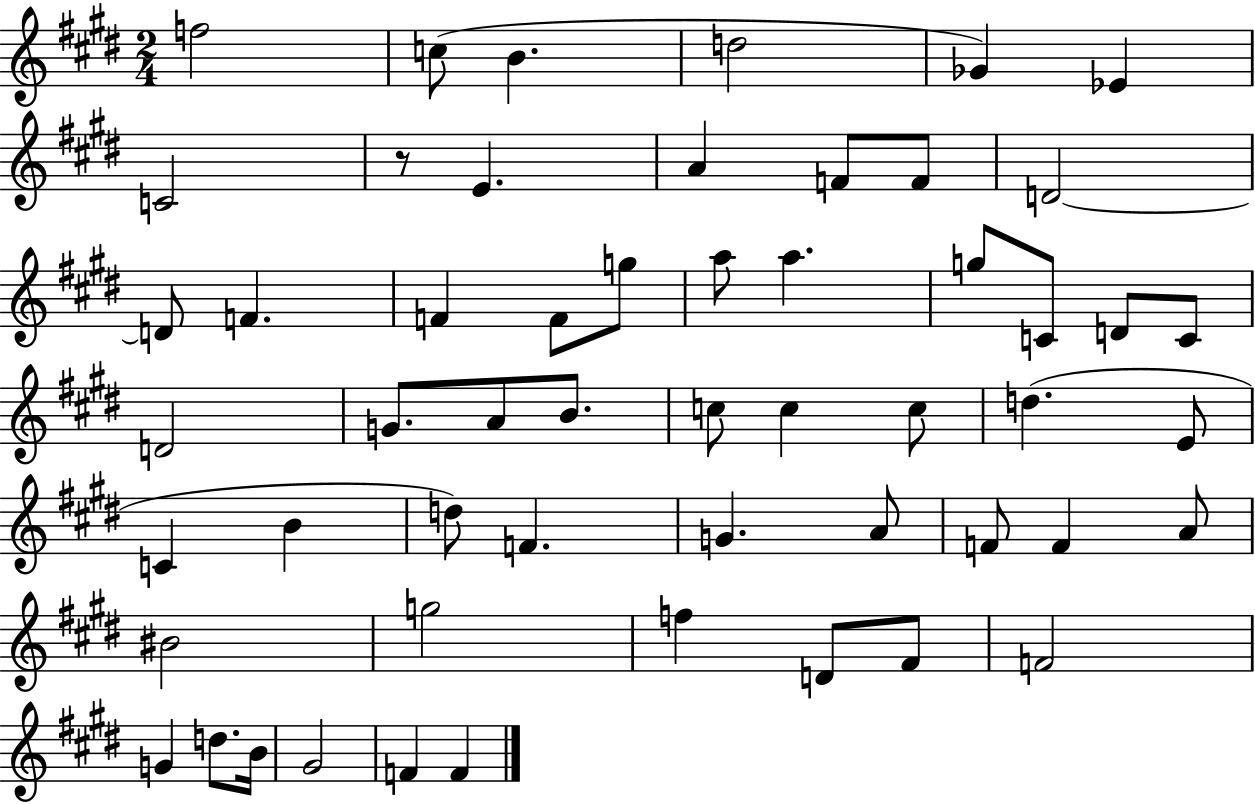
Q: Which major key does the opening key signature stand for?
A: E major